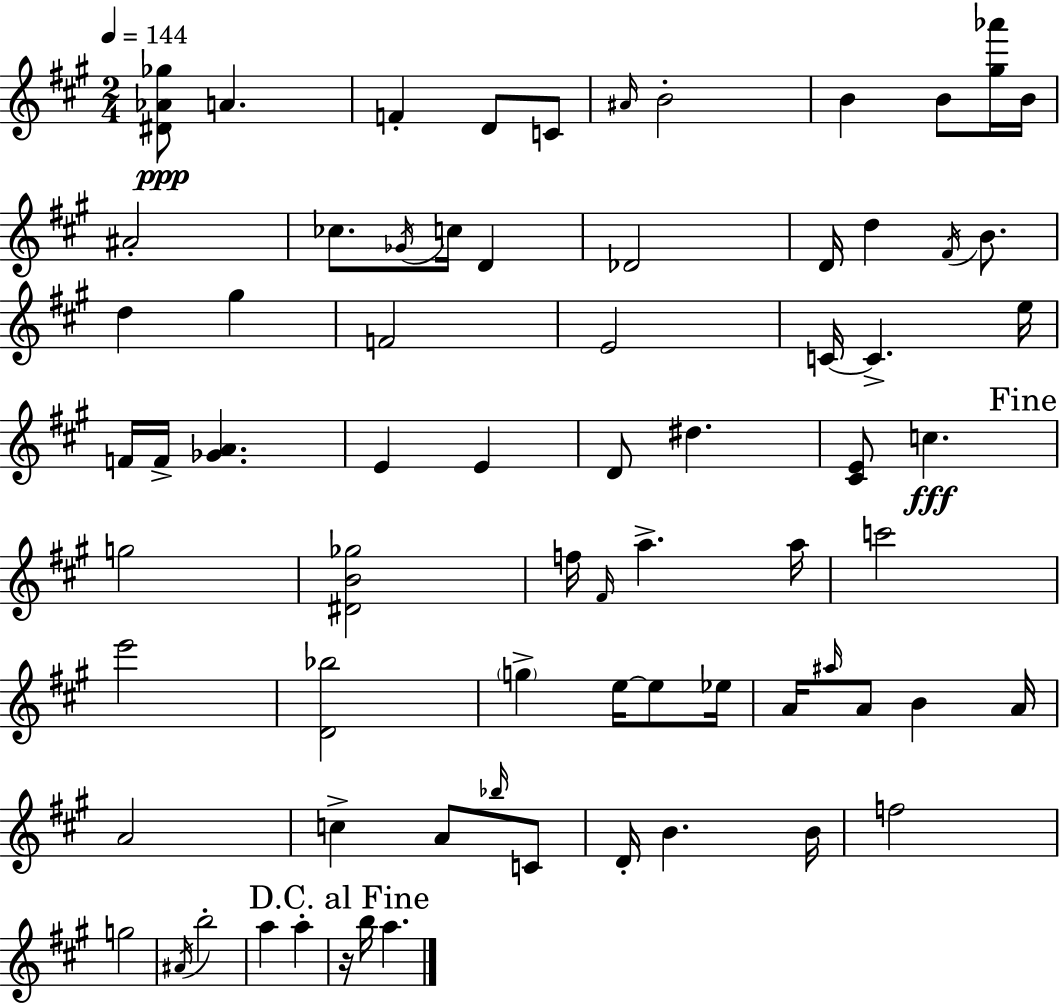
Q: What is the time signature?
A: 2/4